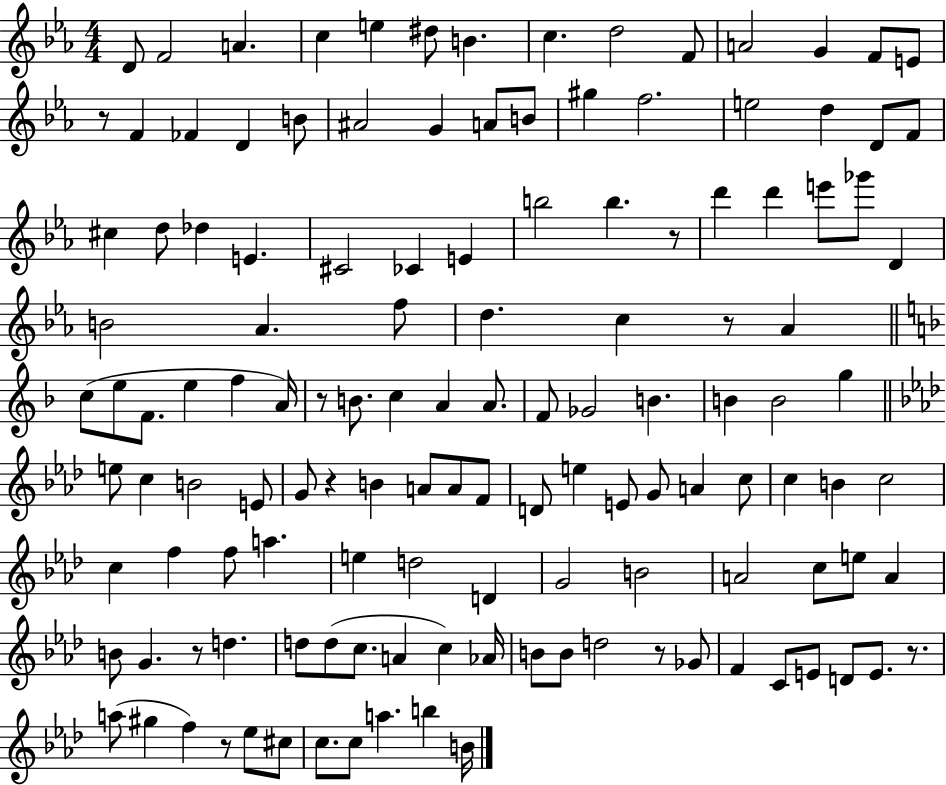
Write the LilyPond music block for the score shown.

{
  \clef treble
  \numericTimeSignature
  \time 4/4
  \key ees \major
  d'8 f'2 a'4. | c''4 e''4 dis''8 b'4. | c''4. d''2 f'8 | a'2 g'4 f'8 e'8 | \break r8 f'4 fes'4 d'4 b'8 | ais'2 g'4 a'8 b'8 | gis''4 f''2. | e''2 d''4 d'8 f'8 | \break cis''4 d''8 des''4 e'4. | cis'2 ces'4 e'4 | b''2 b''4. r8 | d'''4 d'''4 e'''8 ges'''8 d'4 | \break b'2 aes'4. f''8 | d''4. c''4 r8 aes'4 | \bar "||" \break \key f \major c''8( e''8 f'8. e''4 f''4 a'16) | r8 b'8. c''4 a'4 a'8. | f'8 ges'2 b'4. | b'4 b'2 g''4 | \break \bar "||" \break \key f \minor e''8 c''4 b'2 e'8 | g'8 r4 b'4 a'8 a'8 f'8 | d'8 e''4 e'8 g'8 a'4 c''8 | c''4 b'4 c''2 | \break c''4 f''4 f''8 a''4. | e''4 d''2 d'4 | g'2 b'2 | a'2 c''8 e''8 a'4 | \break b'8 g'4. r8 d''4. | d''8 d''8( c''8. a'4 c''4) aes'16 | b'8 b'8 d''2 r8 ges'8 | f'4 c'8 e'8 d'8 e'8. r8. | \break a''8( gis''4 f''4) r8 ees''8 cis''8 | c''8. c''8 a''4. b''4 b'16 | \bar "|."
}